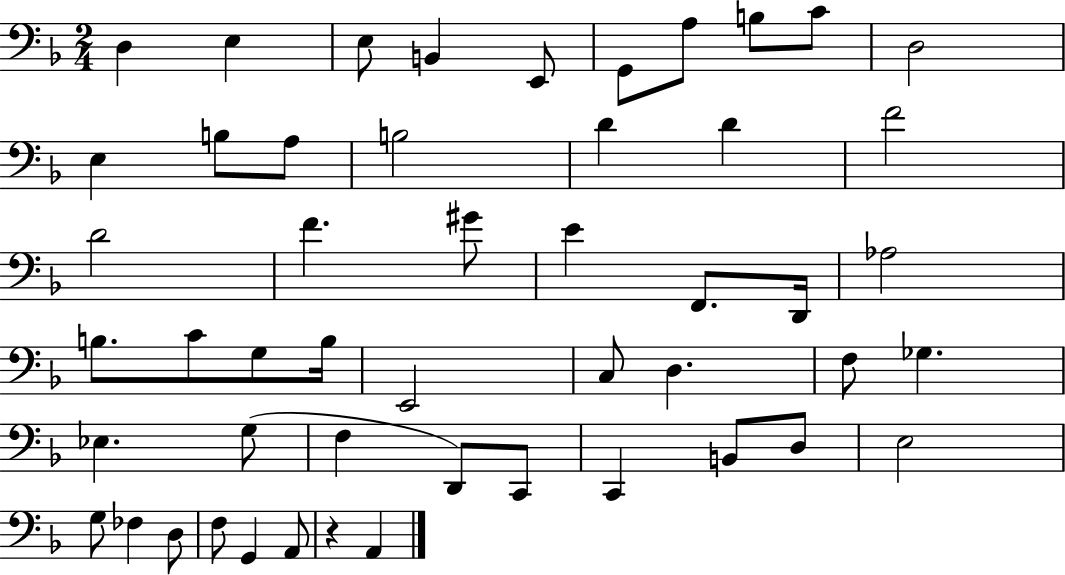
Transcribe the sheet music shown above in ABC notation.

X:1
T:
M:2/4
L:1/8
K:F clef=bass
D,2 E,2 | E, =B,,2 E,, | G,, A, =B, C | D,4 |
E,2 =B, A, | =B,4 | D2 D2 | F4 |
D4 | F3 ^G | E2 F,,3/2 D,,/2 | _A,4 |
=B,3/2 C G, =B,/2 | E,,4 | C, D,3 | F, _G,3 |
_E,3 (G, | F,2 D,,) C,, | C,,2 =B,, D, | E,4 |
G, _F,2 D, | F, G,,2 A,, | z2 A,,2 |]